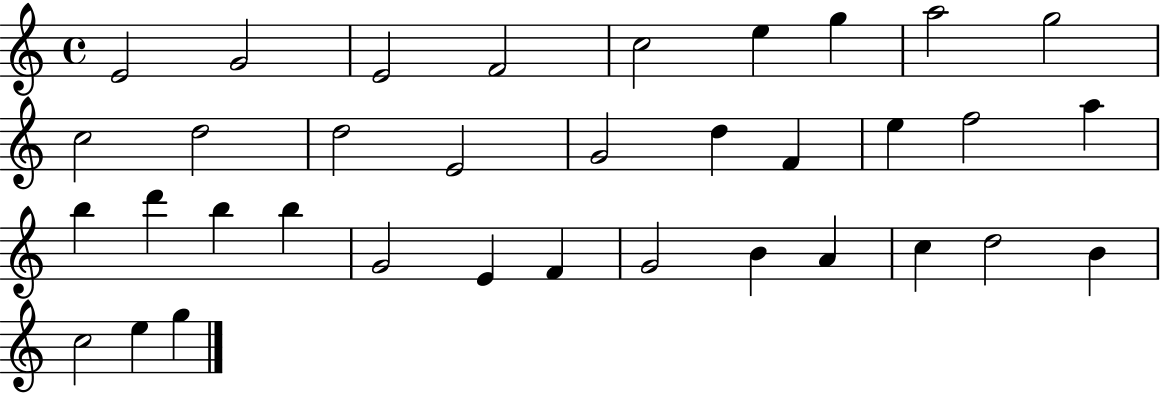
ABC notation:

X:1
T:
M:C
L:1/8
K:C
E4 G4 | E4 F4 | c4 e2 g2 | a4 g4 |
c4 d4 | d4 E4 | G4 d2 F2 | e2 f4 a2 |
b2 d'2 b2 b2 | G4 E2 F2 | G4 B2 A2 | c2 d4 B2 |
c4 e2 g2 |]